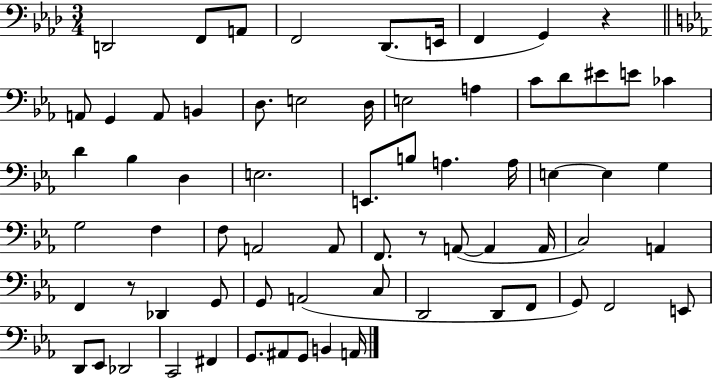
{
  \clef bass
  \numericTimeSignature
  \time 3/4
  \key aes \major
  d,2 f,8 a,8 | f,2 des,8.( e,16 | f,4 g,4) r4 | \bar "||" \break \key ees \major a,8 g,4 a,8 b,4 | d8. e2 d16 | e2 a4 | c'8 d'8 eis'8 e'8 ces'4 | \break d'4 bes4 d4 | e2. | e,8. b8 a4. a16 | e4~ e4 g4 | \break g2 f4 | f8 a,2 a,8 | f,8. r8 a,8~( a,4 a,16 | c2) a,4 | \break f,4 r8 des,4 g,8 | g,8 a,2( c8 | d,2 d,8 f,8 | g,8) f,2 e,8 | \break d,8 ees,8 des,2 | c,2 fis,4 | g,8. ais,8 g,8 b,4 a,16 | \bar "|."
}